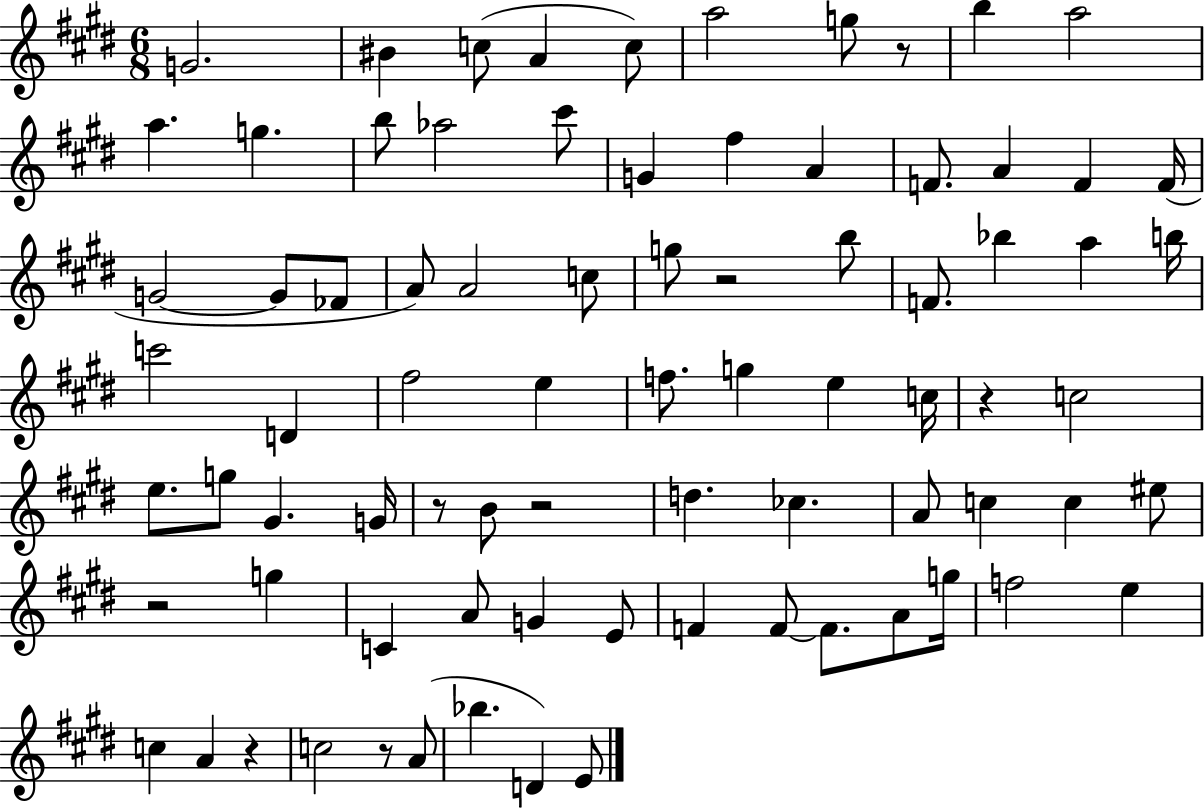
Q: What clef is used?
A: treble